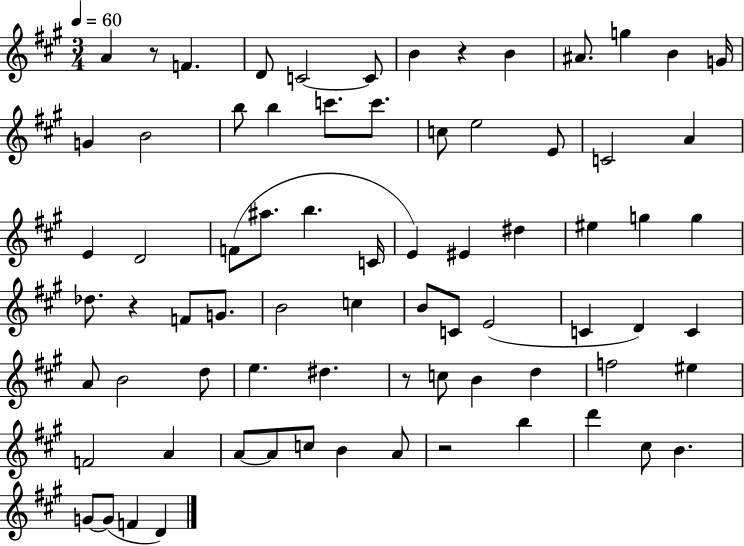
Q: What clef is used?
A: treble